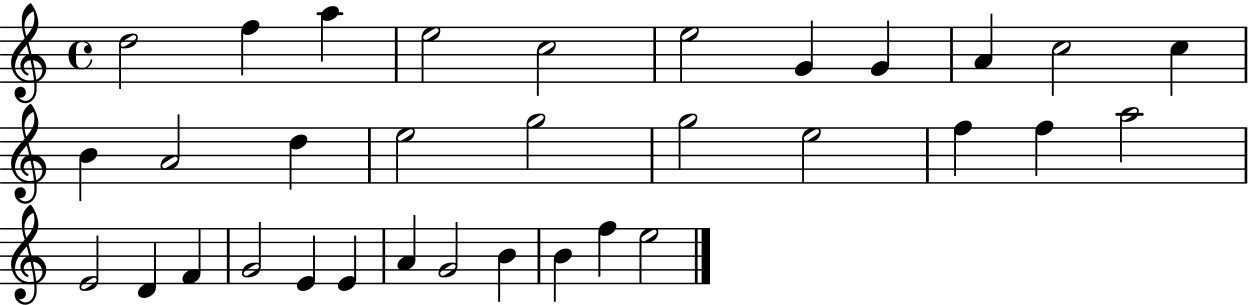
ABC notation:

X:1
T:
M:C
L:1/8
K:C
d4 f2 a2 | e4 c4 | e4 G2 G2 | A2 c4 c2 |
B2 A4 d2 | e4 g4 | g4 e4 | f2 f2 a4 |
E4 D2 F2 | G4 E2 E2 | A2 G4 B2 | B2 f2 e4 |]